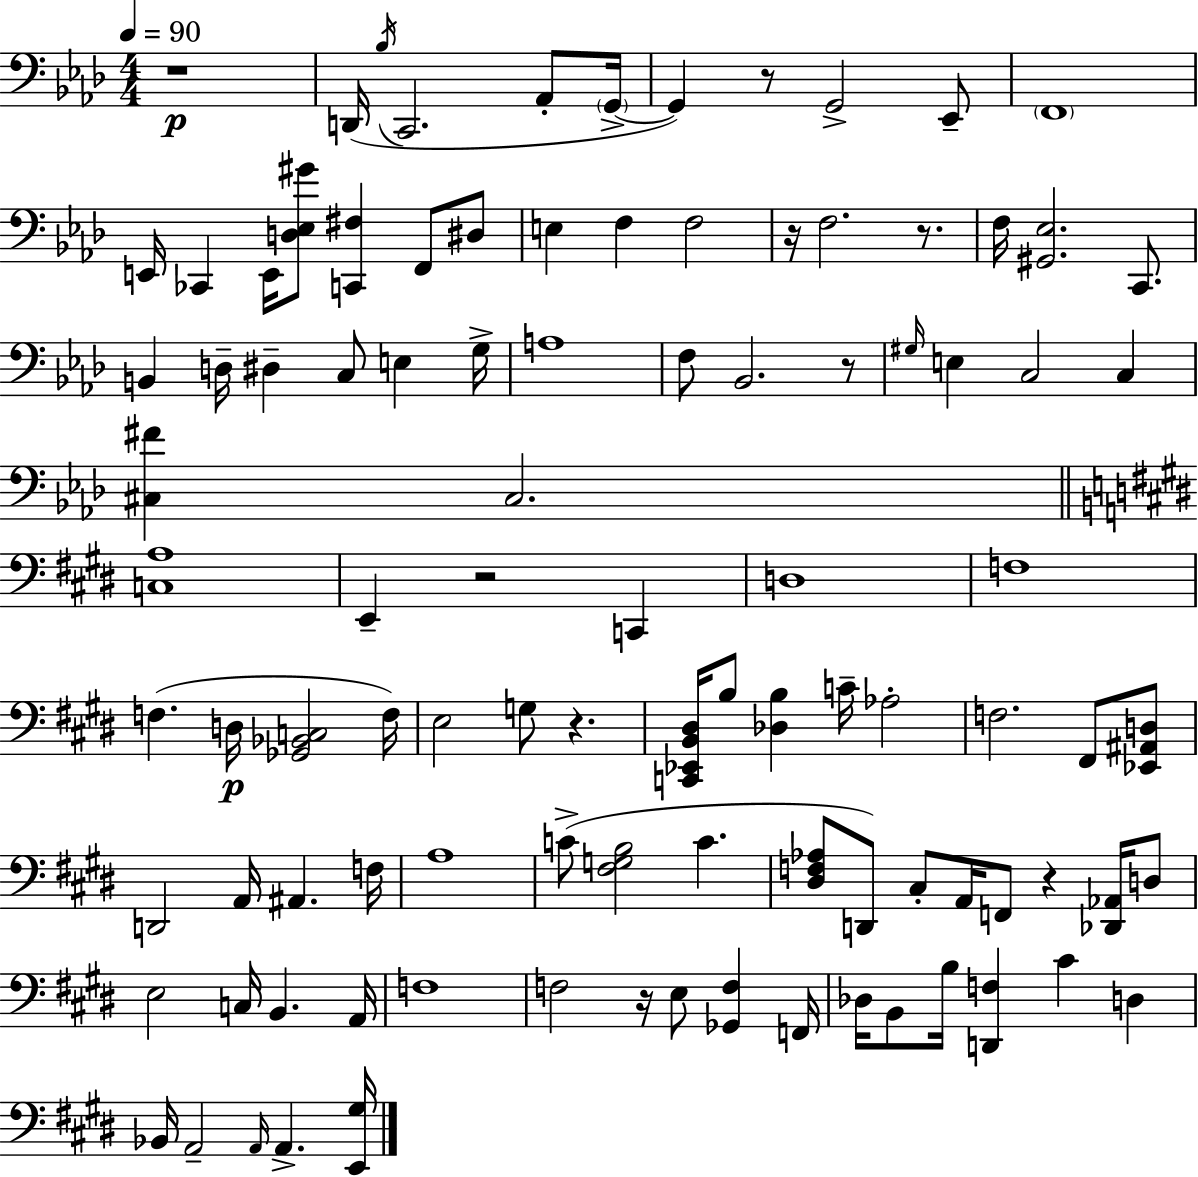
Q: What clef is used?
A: bass